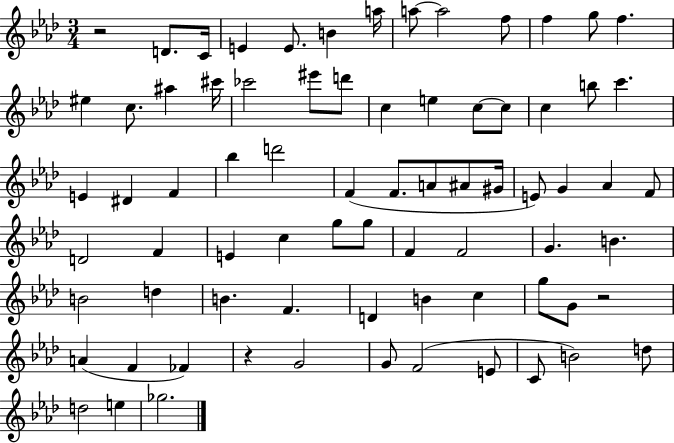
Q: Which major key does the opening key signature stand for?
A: Ab major